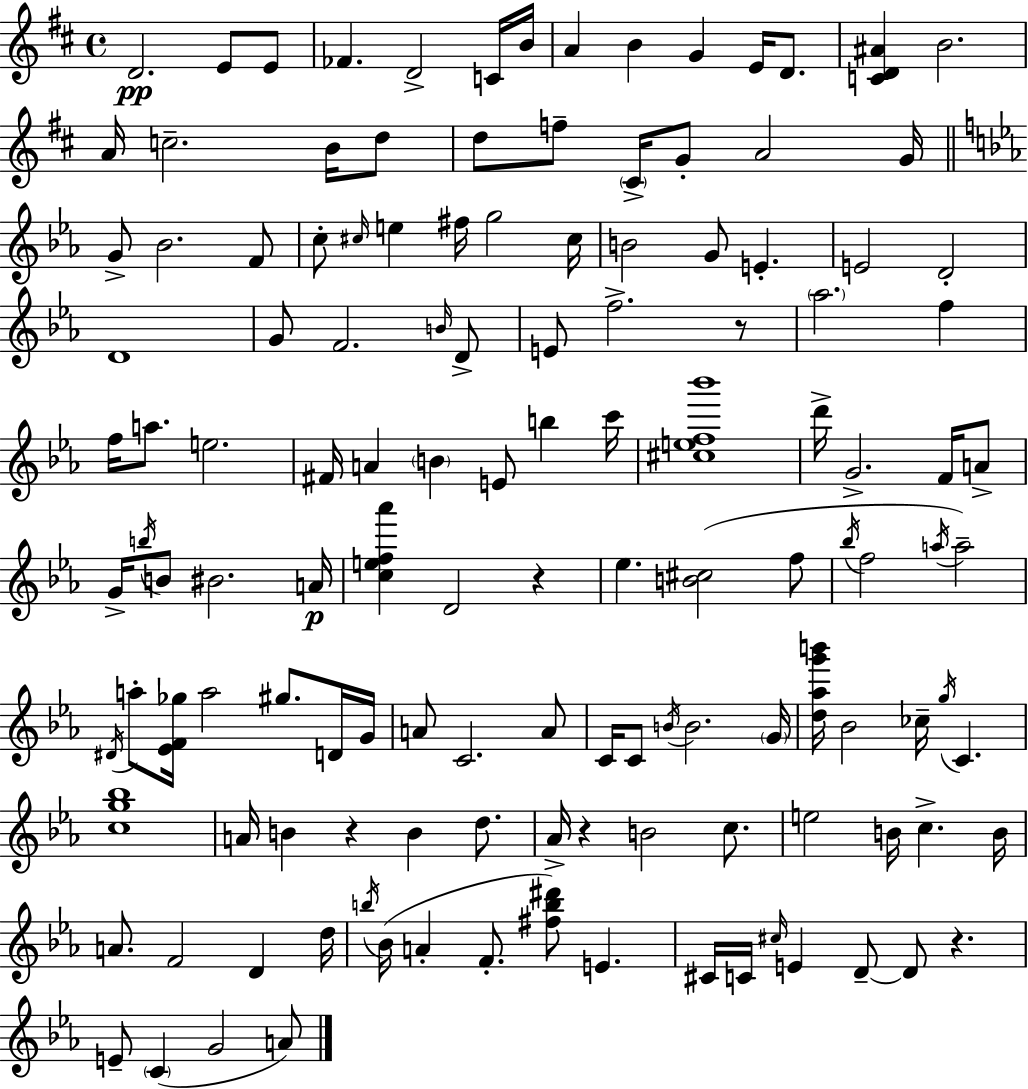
{
  \clef treble
  \time 4/4
  \defaultTimeSignature
  \key d \major
  d'2.\pp e'8 e'8 | fes'4. d'2-> c'16 b'16 | a'4 b'4 g'4 e'16 d'8. | <c' d' ais'>4 b'2. | \break a'16 c''2.-- b'16 d''8 | d''8 f''8-- \parenthesize cis'16-> g'8-. a'2 g'16 | \bar "||" \break \key ees \major g'8-> bes'2. f'8 | c''8-. \grace { cis''16 } e''4 fis''16 g''2 cis''16 | b'2 g'8 e'4.-. | e'2 d'2-. | \break d'1 | g'8 f'2. \grace { b'16 } d'8-> | e'8 f''2.-> r8 | \parenthesize aes''2. f''4 | \break f''16 a''8. e''2. | fis'16 a'4 \parenthesize b'4 e'8 b''4 c'''16 | <cis'' e'' f'' bes'''>1 | d'''16-> g'2.-> f'16 a'8-> | \break g'16-> \acciaccatura { b''16 } b'8 bis'2. a'16\p | <c'' e'' f'' aes'''>4 d'2 r4 | ees''4. <b' cis''>2( f''8 | \acciaccatura { bes''16 } f''2 \acciaccatura { a''16 } a''2--) | \break \acciaccatura { dis'16 } a''8-. <ees' f' ges''>16 a''2 gis''8. d'16 g'16 | a'8 c'2. a'8 | c'16 c'8 \acciaccatura { b'16 } b'2. \parenthesize g'16 | <d'' aes'' g''' b'''>16 bes'2 ces''16-- \acciaccatura { g''16 } c'4. | \break <c'' g'' bes''>1 | a'16 b'4 r4 b'4 d''8. | aes'16-> r4 b'2 c''8. | e''2 b'16 c''4.-> b'16 | \break a'8. f'2 d'4 d''16 | \acciaccatura { b''16 } bes'16( a'4-. f'8.-. <fis'' b'' dis'''>8) e'4. | cis'16 c'16 \grace { cis''16 } e'4 d'8--~ d'8 r4. | e'8-- \parenthesize c'4( g'2 a'8) | \break \bar "|."
}